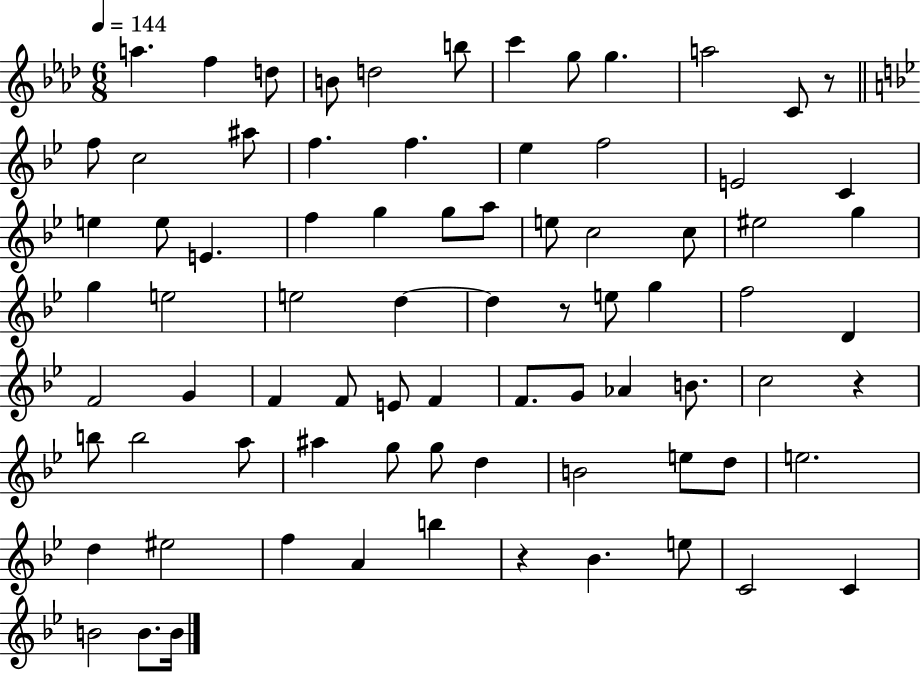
{
  \clef treble
  \numericTimeSignature
  \time 6/8
  \key aes \major
  \tempo 4 = 144
  a''4. f''4 d''8 | b'8 d''2 b''8 | c'''4 g''8 g''4. | a''2 c'8 r8 | \break \bar "||" \break \key bes \major f''8 c''2 ais''8 | f''4. f''4. | ees''4 f''2 | e'2 c'4 | \break e''4 e''8 e'4. | f''4 g''4 g''8 a''8 | e''8 c''2 c''8 | eis''2 g''4 | \break g''4 e''2 | e''2 d''4~ | d''4 r8 e''8 g''4 | f''2 d'4 | \break f'2 g'4 | f'4 f'8 e'8 f'4 | f'8. g'8 aes'4 b'8. | c''2 r4 | \break b''8 b''2 a''8 | ais''4 g''8 g''8 d''4 | b'2 e''8 d''8 | e''2. | \break d''4 eis''2 | f''4 a'4 b''4 | r4 bes'4. e''8 | c'2 c'4 | \break b'2 b'8. b'16 | \bar "|."
}